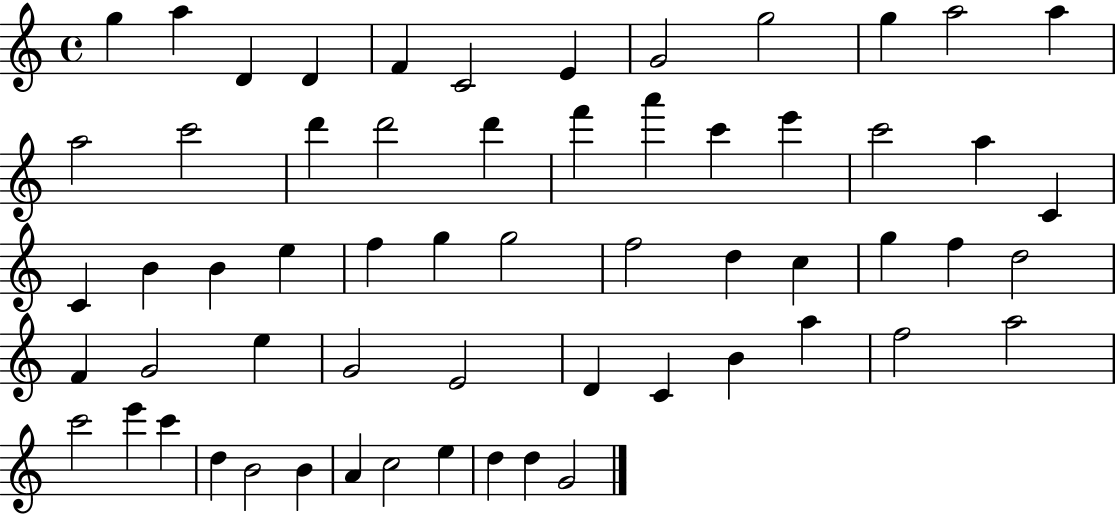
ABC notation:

X:1
T:
M:C
L:1/8
K:C
g2 a2 D2 D2 | F2 C4 E2 | G4 g4 | g2 a4 a2 |
a4 c'4 | d'2 d'4 d'2 | f'2 a'2 c'2 e'2 | c'4 a2 C2 |
C2 B2 B2 e2 | f2 g2 g4 | f4 d2 c2 | g2 f2 d4 |
F2 G4 e2 | G4 E4 | D2 C2 B2 a2 | f4 a4 |
c'4 e'2 c'2 | d2 B4 B2 | A2 c4 e2 | d2 d2 G4 |]